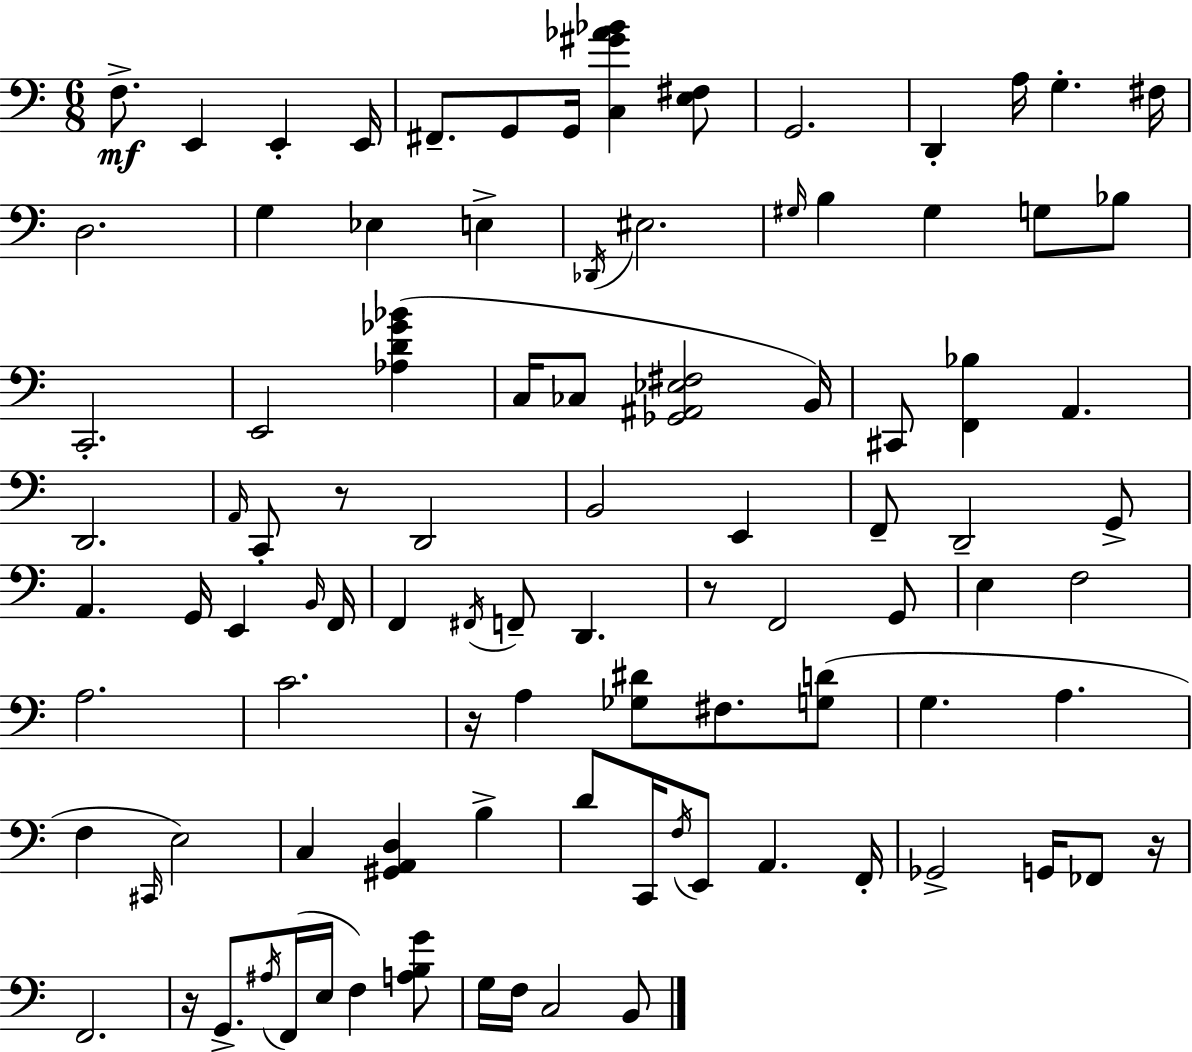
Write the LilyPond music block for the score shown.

{
  \clef bass
  \numericTimeSignature
  \time 6/8
  \key a \minor
  f8.->\mf e,4 e,4-. e,16 | fis,8.-- g,8 g,16 <c gis' aes' bes'>4 <e fis>8 | g,2. | d,4-. a16 g4.-. fis16 | \break d2. | g4 ees4 e4-> | \acciaccatura { des,16 } eis2. | \grace { gis16 } b4 gis4 g8 bes8 | \break c,2.-. | e,2 <aes d' ges' bes'>4( | c16 ces8 <ges, ais, ees fis>2 b,16) | cis,8 <f, bes>4 a,4. | \break d,2. | \grace { a,16 } c,8-. r8 d,2 | b,2 e,4 | f,8-- d,2-- g,8-> | \break a,4. g,16 e,4 \grace { b,16 } f,16 | f,4 \acciaccatura { fis,16 } f,8-- d,4. | r8 f,2 g,8 | e4 f2 | \break a2. | c'2. | r16 a4 <ges dis'>8 fis8. <g d'>8( | g4. a4. | \break f4 \grace { cis,16 } e2) | c4 <gis, a, d>4 b4-> | d'8 c,16 \acciaccatura { f16 } e,8 a,4. f,16-. | ges,2-> g,16 fes,8 r16 | \break f,2. | r16 g,8.-> \acciaccatura { ais16 } f,16( e16 f4) <a b g'>8 | g16 f16 c2 b,8 | \bar "|."
}